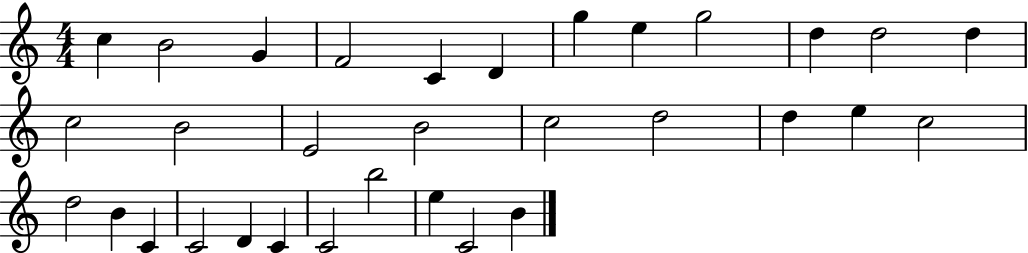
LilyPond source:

{
  \clef treble
  \numericTimeSignature
  \time 4/4
  \key c \major
  c''4 b'2 g'4 | f'2 c'4 d'4 | g''4 e''4 g''2 | d''4 d''2 d''4 | \break c''2 b'2 | e'2 b'2 | c''2 d''2 | d''4 e''4 c''2 | \break d''2 b'4 c'4 | c'2 d'4 c'4 | c'2 b''2 | e''4 c'2 b'4 | \break \bar "|."
}